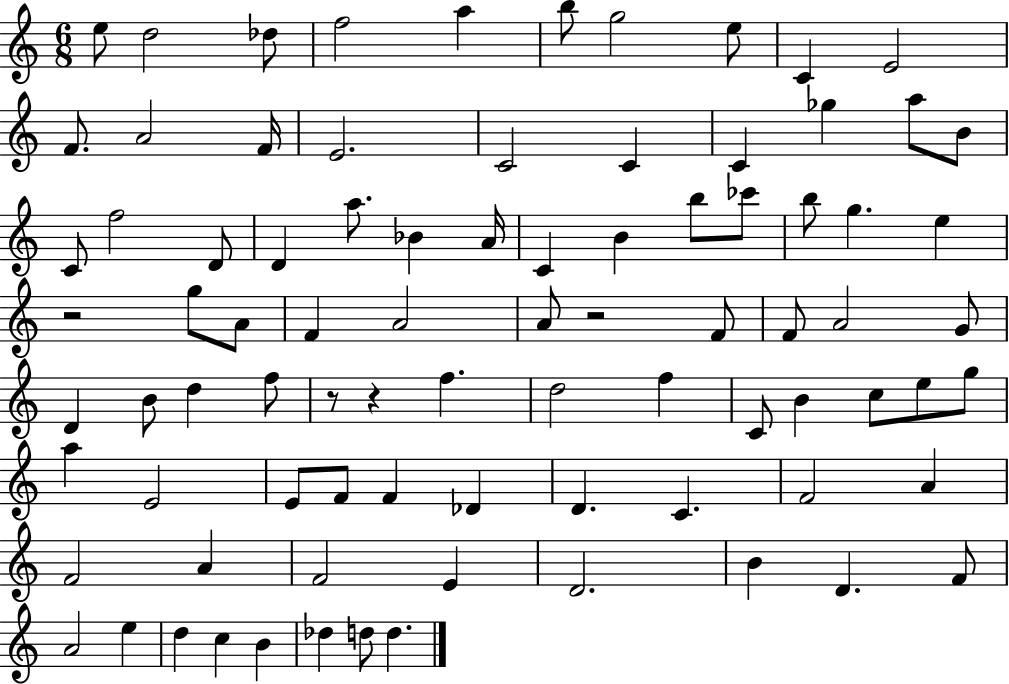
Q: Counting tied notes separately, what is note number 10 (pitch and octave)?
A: E4